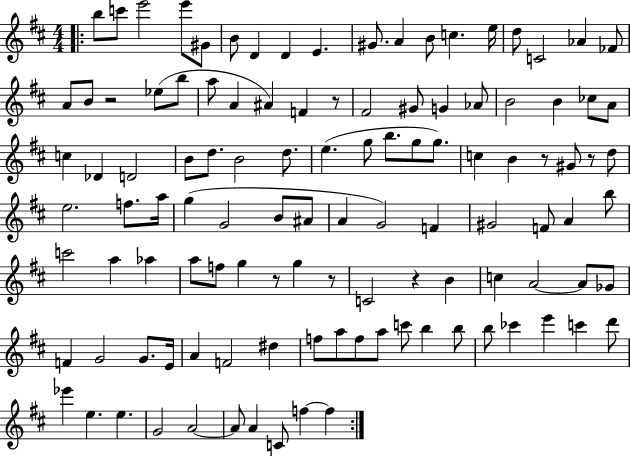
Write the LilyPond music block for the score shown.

{
  \clef treble
  \numericTimeSignature
  \time 4/4
  \key d \major
  \repeat volta 2 { \bar ".|:" b''8 c'''8 e'''2 e'''8 gis'8 | b'8 d'4 d'4 e'4. | gis'8. a'4 b'8 c''4. e''16 | d''8 c'2 aes'4 fes'8 | \break a'8 b'8 r2 ees''8( b''8 | a''8 a'4 ais'4) f'4 r8 | fis'2 gis'8 g'4 aes'8 | b'2 b'4 ces''8 a'8 | \break c''4 des'4 d'2 | b'8 d''8. b'2 d''8. | e''4.( g''8 b''8. g''8 g''8.) | c''4 b'4 r8 gis'8 r8 d''8 | \break e''2. f''8. a''16 | g''4( g'2 b'8 ais'8 | a'4 g'2) f'4 | gis'2 f'8 a'4 b''8 | \break c'''2 a''4 aes''4 | a''8 f''8 g''4 r8 g''4 r8 | c'2 r4 b'4 | c''4 a'2~ a'8 ges'8 | \break f'4 g'2 g'8. e'16 | a'4 f'2 dis''4 | f''8 a''8 f''8 a''8 c'''8 b''4 b''8 | b''8 ces'''4 e'''4 c'''4 d'''8 | \break ees'''4 e''4. e''4. | g'2 a'2~ | a'8 a'4 c'8 f''4~ f''4 | }
}